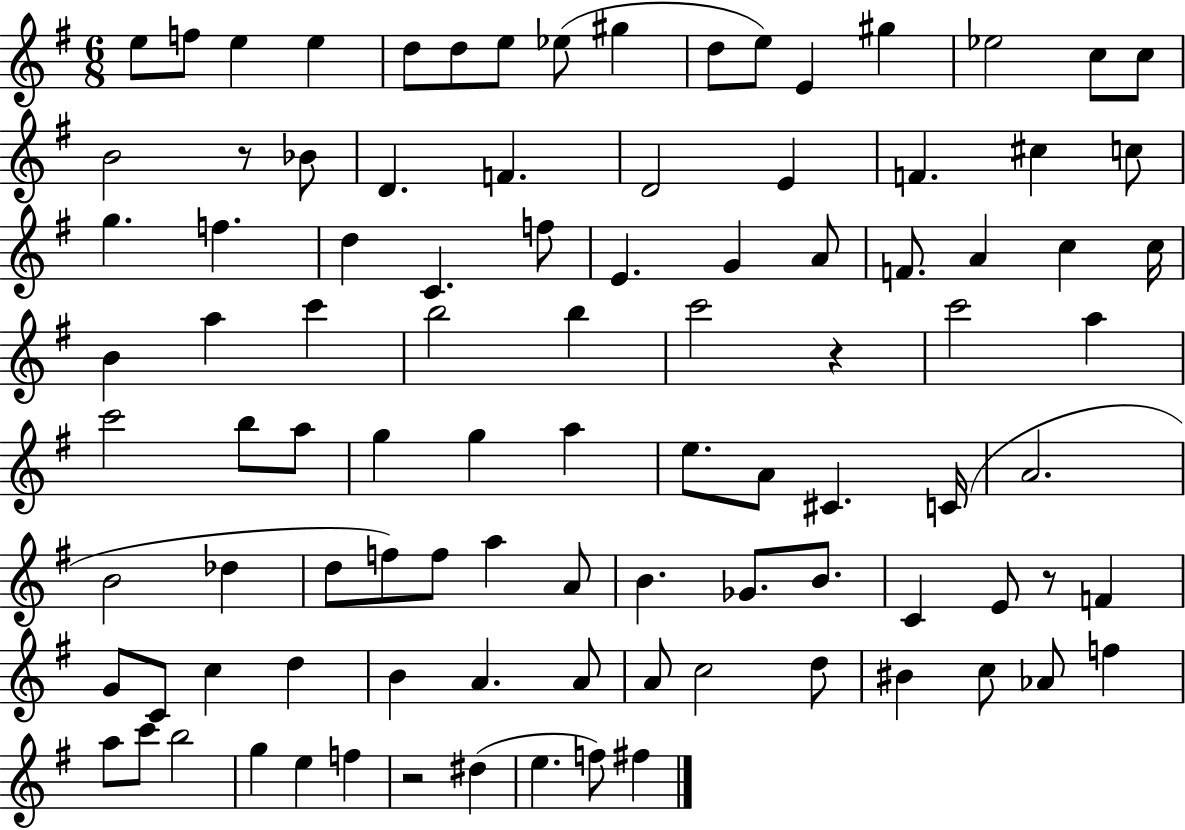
{
  \clef treble
  \numericTimeSignature
  \time 6/8
  \key g \major
  e''8 f''8 e''4 e''4 | d''8 d''8 e''8 ees''8( gis''4 | d''8 e''8) e'4 gis''4 | ees''2 c''8 c''8 | \break b'2 r8 bes'8 | d'4. f'4. | d'2 e'4 | f'4. cis''4 c''8 | \break g''4. f''4. | d''4 c'4. f''8 | e'4. g'4 a'8 | f'8. a'4 c''4 c''16 | \break b'4 a''4 c'''4 | b''2 b''4 | c'''2 r4 | c'''2 a''4 | \break c'''2 b''8 a''8 | g''4 g''4 a''4 | e''8. a'8 cis'4. c'16( | a'2. | \break b'2 des''4 | d''8 f''8) f''8 a''4 a'8 | b'4. ges'8. b'8. | c'4 e'8 r8 f'4 | \break g'8 c'8 c''4 d''4 | b'4 a'4. a'8 | a'8 c''2 d''8 | bis'4 c''8 aes'8 f''4 | \break a''8 c'''8 b''2 | g''4 e''4 f''4 | r2 dis''4( | e''4. f''8) fis''4 | \break \bar "|."
}